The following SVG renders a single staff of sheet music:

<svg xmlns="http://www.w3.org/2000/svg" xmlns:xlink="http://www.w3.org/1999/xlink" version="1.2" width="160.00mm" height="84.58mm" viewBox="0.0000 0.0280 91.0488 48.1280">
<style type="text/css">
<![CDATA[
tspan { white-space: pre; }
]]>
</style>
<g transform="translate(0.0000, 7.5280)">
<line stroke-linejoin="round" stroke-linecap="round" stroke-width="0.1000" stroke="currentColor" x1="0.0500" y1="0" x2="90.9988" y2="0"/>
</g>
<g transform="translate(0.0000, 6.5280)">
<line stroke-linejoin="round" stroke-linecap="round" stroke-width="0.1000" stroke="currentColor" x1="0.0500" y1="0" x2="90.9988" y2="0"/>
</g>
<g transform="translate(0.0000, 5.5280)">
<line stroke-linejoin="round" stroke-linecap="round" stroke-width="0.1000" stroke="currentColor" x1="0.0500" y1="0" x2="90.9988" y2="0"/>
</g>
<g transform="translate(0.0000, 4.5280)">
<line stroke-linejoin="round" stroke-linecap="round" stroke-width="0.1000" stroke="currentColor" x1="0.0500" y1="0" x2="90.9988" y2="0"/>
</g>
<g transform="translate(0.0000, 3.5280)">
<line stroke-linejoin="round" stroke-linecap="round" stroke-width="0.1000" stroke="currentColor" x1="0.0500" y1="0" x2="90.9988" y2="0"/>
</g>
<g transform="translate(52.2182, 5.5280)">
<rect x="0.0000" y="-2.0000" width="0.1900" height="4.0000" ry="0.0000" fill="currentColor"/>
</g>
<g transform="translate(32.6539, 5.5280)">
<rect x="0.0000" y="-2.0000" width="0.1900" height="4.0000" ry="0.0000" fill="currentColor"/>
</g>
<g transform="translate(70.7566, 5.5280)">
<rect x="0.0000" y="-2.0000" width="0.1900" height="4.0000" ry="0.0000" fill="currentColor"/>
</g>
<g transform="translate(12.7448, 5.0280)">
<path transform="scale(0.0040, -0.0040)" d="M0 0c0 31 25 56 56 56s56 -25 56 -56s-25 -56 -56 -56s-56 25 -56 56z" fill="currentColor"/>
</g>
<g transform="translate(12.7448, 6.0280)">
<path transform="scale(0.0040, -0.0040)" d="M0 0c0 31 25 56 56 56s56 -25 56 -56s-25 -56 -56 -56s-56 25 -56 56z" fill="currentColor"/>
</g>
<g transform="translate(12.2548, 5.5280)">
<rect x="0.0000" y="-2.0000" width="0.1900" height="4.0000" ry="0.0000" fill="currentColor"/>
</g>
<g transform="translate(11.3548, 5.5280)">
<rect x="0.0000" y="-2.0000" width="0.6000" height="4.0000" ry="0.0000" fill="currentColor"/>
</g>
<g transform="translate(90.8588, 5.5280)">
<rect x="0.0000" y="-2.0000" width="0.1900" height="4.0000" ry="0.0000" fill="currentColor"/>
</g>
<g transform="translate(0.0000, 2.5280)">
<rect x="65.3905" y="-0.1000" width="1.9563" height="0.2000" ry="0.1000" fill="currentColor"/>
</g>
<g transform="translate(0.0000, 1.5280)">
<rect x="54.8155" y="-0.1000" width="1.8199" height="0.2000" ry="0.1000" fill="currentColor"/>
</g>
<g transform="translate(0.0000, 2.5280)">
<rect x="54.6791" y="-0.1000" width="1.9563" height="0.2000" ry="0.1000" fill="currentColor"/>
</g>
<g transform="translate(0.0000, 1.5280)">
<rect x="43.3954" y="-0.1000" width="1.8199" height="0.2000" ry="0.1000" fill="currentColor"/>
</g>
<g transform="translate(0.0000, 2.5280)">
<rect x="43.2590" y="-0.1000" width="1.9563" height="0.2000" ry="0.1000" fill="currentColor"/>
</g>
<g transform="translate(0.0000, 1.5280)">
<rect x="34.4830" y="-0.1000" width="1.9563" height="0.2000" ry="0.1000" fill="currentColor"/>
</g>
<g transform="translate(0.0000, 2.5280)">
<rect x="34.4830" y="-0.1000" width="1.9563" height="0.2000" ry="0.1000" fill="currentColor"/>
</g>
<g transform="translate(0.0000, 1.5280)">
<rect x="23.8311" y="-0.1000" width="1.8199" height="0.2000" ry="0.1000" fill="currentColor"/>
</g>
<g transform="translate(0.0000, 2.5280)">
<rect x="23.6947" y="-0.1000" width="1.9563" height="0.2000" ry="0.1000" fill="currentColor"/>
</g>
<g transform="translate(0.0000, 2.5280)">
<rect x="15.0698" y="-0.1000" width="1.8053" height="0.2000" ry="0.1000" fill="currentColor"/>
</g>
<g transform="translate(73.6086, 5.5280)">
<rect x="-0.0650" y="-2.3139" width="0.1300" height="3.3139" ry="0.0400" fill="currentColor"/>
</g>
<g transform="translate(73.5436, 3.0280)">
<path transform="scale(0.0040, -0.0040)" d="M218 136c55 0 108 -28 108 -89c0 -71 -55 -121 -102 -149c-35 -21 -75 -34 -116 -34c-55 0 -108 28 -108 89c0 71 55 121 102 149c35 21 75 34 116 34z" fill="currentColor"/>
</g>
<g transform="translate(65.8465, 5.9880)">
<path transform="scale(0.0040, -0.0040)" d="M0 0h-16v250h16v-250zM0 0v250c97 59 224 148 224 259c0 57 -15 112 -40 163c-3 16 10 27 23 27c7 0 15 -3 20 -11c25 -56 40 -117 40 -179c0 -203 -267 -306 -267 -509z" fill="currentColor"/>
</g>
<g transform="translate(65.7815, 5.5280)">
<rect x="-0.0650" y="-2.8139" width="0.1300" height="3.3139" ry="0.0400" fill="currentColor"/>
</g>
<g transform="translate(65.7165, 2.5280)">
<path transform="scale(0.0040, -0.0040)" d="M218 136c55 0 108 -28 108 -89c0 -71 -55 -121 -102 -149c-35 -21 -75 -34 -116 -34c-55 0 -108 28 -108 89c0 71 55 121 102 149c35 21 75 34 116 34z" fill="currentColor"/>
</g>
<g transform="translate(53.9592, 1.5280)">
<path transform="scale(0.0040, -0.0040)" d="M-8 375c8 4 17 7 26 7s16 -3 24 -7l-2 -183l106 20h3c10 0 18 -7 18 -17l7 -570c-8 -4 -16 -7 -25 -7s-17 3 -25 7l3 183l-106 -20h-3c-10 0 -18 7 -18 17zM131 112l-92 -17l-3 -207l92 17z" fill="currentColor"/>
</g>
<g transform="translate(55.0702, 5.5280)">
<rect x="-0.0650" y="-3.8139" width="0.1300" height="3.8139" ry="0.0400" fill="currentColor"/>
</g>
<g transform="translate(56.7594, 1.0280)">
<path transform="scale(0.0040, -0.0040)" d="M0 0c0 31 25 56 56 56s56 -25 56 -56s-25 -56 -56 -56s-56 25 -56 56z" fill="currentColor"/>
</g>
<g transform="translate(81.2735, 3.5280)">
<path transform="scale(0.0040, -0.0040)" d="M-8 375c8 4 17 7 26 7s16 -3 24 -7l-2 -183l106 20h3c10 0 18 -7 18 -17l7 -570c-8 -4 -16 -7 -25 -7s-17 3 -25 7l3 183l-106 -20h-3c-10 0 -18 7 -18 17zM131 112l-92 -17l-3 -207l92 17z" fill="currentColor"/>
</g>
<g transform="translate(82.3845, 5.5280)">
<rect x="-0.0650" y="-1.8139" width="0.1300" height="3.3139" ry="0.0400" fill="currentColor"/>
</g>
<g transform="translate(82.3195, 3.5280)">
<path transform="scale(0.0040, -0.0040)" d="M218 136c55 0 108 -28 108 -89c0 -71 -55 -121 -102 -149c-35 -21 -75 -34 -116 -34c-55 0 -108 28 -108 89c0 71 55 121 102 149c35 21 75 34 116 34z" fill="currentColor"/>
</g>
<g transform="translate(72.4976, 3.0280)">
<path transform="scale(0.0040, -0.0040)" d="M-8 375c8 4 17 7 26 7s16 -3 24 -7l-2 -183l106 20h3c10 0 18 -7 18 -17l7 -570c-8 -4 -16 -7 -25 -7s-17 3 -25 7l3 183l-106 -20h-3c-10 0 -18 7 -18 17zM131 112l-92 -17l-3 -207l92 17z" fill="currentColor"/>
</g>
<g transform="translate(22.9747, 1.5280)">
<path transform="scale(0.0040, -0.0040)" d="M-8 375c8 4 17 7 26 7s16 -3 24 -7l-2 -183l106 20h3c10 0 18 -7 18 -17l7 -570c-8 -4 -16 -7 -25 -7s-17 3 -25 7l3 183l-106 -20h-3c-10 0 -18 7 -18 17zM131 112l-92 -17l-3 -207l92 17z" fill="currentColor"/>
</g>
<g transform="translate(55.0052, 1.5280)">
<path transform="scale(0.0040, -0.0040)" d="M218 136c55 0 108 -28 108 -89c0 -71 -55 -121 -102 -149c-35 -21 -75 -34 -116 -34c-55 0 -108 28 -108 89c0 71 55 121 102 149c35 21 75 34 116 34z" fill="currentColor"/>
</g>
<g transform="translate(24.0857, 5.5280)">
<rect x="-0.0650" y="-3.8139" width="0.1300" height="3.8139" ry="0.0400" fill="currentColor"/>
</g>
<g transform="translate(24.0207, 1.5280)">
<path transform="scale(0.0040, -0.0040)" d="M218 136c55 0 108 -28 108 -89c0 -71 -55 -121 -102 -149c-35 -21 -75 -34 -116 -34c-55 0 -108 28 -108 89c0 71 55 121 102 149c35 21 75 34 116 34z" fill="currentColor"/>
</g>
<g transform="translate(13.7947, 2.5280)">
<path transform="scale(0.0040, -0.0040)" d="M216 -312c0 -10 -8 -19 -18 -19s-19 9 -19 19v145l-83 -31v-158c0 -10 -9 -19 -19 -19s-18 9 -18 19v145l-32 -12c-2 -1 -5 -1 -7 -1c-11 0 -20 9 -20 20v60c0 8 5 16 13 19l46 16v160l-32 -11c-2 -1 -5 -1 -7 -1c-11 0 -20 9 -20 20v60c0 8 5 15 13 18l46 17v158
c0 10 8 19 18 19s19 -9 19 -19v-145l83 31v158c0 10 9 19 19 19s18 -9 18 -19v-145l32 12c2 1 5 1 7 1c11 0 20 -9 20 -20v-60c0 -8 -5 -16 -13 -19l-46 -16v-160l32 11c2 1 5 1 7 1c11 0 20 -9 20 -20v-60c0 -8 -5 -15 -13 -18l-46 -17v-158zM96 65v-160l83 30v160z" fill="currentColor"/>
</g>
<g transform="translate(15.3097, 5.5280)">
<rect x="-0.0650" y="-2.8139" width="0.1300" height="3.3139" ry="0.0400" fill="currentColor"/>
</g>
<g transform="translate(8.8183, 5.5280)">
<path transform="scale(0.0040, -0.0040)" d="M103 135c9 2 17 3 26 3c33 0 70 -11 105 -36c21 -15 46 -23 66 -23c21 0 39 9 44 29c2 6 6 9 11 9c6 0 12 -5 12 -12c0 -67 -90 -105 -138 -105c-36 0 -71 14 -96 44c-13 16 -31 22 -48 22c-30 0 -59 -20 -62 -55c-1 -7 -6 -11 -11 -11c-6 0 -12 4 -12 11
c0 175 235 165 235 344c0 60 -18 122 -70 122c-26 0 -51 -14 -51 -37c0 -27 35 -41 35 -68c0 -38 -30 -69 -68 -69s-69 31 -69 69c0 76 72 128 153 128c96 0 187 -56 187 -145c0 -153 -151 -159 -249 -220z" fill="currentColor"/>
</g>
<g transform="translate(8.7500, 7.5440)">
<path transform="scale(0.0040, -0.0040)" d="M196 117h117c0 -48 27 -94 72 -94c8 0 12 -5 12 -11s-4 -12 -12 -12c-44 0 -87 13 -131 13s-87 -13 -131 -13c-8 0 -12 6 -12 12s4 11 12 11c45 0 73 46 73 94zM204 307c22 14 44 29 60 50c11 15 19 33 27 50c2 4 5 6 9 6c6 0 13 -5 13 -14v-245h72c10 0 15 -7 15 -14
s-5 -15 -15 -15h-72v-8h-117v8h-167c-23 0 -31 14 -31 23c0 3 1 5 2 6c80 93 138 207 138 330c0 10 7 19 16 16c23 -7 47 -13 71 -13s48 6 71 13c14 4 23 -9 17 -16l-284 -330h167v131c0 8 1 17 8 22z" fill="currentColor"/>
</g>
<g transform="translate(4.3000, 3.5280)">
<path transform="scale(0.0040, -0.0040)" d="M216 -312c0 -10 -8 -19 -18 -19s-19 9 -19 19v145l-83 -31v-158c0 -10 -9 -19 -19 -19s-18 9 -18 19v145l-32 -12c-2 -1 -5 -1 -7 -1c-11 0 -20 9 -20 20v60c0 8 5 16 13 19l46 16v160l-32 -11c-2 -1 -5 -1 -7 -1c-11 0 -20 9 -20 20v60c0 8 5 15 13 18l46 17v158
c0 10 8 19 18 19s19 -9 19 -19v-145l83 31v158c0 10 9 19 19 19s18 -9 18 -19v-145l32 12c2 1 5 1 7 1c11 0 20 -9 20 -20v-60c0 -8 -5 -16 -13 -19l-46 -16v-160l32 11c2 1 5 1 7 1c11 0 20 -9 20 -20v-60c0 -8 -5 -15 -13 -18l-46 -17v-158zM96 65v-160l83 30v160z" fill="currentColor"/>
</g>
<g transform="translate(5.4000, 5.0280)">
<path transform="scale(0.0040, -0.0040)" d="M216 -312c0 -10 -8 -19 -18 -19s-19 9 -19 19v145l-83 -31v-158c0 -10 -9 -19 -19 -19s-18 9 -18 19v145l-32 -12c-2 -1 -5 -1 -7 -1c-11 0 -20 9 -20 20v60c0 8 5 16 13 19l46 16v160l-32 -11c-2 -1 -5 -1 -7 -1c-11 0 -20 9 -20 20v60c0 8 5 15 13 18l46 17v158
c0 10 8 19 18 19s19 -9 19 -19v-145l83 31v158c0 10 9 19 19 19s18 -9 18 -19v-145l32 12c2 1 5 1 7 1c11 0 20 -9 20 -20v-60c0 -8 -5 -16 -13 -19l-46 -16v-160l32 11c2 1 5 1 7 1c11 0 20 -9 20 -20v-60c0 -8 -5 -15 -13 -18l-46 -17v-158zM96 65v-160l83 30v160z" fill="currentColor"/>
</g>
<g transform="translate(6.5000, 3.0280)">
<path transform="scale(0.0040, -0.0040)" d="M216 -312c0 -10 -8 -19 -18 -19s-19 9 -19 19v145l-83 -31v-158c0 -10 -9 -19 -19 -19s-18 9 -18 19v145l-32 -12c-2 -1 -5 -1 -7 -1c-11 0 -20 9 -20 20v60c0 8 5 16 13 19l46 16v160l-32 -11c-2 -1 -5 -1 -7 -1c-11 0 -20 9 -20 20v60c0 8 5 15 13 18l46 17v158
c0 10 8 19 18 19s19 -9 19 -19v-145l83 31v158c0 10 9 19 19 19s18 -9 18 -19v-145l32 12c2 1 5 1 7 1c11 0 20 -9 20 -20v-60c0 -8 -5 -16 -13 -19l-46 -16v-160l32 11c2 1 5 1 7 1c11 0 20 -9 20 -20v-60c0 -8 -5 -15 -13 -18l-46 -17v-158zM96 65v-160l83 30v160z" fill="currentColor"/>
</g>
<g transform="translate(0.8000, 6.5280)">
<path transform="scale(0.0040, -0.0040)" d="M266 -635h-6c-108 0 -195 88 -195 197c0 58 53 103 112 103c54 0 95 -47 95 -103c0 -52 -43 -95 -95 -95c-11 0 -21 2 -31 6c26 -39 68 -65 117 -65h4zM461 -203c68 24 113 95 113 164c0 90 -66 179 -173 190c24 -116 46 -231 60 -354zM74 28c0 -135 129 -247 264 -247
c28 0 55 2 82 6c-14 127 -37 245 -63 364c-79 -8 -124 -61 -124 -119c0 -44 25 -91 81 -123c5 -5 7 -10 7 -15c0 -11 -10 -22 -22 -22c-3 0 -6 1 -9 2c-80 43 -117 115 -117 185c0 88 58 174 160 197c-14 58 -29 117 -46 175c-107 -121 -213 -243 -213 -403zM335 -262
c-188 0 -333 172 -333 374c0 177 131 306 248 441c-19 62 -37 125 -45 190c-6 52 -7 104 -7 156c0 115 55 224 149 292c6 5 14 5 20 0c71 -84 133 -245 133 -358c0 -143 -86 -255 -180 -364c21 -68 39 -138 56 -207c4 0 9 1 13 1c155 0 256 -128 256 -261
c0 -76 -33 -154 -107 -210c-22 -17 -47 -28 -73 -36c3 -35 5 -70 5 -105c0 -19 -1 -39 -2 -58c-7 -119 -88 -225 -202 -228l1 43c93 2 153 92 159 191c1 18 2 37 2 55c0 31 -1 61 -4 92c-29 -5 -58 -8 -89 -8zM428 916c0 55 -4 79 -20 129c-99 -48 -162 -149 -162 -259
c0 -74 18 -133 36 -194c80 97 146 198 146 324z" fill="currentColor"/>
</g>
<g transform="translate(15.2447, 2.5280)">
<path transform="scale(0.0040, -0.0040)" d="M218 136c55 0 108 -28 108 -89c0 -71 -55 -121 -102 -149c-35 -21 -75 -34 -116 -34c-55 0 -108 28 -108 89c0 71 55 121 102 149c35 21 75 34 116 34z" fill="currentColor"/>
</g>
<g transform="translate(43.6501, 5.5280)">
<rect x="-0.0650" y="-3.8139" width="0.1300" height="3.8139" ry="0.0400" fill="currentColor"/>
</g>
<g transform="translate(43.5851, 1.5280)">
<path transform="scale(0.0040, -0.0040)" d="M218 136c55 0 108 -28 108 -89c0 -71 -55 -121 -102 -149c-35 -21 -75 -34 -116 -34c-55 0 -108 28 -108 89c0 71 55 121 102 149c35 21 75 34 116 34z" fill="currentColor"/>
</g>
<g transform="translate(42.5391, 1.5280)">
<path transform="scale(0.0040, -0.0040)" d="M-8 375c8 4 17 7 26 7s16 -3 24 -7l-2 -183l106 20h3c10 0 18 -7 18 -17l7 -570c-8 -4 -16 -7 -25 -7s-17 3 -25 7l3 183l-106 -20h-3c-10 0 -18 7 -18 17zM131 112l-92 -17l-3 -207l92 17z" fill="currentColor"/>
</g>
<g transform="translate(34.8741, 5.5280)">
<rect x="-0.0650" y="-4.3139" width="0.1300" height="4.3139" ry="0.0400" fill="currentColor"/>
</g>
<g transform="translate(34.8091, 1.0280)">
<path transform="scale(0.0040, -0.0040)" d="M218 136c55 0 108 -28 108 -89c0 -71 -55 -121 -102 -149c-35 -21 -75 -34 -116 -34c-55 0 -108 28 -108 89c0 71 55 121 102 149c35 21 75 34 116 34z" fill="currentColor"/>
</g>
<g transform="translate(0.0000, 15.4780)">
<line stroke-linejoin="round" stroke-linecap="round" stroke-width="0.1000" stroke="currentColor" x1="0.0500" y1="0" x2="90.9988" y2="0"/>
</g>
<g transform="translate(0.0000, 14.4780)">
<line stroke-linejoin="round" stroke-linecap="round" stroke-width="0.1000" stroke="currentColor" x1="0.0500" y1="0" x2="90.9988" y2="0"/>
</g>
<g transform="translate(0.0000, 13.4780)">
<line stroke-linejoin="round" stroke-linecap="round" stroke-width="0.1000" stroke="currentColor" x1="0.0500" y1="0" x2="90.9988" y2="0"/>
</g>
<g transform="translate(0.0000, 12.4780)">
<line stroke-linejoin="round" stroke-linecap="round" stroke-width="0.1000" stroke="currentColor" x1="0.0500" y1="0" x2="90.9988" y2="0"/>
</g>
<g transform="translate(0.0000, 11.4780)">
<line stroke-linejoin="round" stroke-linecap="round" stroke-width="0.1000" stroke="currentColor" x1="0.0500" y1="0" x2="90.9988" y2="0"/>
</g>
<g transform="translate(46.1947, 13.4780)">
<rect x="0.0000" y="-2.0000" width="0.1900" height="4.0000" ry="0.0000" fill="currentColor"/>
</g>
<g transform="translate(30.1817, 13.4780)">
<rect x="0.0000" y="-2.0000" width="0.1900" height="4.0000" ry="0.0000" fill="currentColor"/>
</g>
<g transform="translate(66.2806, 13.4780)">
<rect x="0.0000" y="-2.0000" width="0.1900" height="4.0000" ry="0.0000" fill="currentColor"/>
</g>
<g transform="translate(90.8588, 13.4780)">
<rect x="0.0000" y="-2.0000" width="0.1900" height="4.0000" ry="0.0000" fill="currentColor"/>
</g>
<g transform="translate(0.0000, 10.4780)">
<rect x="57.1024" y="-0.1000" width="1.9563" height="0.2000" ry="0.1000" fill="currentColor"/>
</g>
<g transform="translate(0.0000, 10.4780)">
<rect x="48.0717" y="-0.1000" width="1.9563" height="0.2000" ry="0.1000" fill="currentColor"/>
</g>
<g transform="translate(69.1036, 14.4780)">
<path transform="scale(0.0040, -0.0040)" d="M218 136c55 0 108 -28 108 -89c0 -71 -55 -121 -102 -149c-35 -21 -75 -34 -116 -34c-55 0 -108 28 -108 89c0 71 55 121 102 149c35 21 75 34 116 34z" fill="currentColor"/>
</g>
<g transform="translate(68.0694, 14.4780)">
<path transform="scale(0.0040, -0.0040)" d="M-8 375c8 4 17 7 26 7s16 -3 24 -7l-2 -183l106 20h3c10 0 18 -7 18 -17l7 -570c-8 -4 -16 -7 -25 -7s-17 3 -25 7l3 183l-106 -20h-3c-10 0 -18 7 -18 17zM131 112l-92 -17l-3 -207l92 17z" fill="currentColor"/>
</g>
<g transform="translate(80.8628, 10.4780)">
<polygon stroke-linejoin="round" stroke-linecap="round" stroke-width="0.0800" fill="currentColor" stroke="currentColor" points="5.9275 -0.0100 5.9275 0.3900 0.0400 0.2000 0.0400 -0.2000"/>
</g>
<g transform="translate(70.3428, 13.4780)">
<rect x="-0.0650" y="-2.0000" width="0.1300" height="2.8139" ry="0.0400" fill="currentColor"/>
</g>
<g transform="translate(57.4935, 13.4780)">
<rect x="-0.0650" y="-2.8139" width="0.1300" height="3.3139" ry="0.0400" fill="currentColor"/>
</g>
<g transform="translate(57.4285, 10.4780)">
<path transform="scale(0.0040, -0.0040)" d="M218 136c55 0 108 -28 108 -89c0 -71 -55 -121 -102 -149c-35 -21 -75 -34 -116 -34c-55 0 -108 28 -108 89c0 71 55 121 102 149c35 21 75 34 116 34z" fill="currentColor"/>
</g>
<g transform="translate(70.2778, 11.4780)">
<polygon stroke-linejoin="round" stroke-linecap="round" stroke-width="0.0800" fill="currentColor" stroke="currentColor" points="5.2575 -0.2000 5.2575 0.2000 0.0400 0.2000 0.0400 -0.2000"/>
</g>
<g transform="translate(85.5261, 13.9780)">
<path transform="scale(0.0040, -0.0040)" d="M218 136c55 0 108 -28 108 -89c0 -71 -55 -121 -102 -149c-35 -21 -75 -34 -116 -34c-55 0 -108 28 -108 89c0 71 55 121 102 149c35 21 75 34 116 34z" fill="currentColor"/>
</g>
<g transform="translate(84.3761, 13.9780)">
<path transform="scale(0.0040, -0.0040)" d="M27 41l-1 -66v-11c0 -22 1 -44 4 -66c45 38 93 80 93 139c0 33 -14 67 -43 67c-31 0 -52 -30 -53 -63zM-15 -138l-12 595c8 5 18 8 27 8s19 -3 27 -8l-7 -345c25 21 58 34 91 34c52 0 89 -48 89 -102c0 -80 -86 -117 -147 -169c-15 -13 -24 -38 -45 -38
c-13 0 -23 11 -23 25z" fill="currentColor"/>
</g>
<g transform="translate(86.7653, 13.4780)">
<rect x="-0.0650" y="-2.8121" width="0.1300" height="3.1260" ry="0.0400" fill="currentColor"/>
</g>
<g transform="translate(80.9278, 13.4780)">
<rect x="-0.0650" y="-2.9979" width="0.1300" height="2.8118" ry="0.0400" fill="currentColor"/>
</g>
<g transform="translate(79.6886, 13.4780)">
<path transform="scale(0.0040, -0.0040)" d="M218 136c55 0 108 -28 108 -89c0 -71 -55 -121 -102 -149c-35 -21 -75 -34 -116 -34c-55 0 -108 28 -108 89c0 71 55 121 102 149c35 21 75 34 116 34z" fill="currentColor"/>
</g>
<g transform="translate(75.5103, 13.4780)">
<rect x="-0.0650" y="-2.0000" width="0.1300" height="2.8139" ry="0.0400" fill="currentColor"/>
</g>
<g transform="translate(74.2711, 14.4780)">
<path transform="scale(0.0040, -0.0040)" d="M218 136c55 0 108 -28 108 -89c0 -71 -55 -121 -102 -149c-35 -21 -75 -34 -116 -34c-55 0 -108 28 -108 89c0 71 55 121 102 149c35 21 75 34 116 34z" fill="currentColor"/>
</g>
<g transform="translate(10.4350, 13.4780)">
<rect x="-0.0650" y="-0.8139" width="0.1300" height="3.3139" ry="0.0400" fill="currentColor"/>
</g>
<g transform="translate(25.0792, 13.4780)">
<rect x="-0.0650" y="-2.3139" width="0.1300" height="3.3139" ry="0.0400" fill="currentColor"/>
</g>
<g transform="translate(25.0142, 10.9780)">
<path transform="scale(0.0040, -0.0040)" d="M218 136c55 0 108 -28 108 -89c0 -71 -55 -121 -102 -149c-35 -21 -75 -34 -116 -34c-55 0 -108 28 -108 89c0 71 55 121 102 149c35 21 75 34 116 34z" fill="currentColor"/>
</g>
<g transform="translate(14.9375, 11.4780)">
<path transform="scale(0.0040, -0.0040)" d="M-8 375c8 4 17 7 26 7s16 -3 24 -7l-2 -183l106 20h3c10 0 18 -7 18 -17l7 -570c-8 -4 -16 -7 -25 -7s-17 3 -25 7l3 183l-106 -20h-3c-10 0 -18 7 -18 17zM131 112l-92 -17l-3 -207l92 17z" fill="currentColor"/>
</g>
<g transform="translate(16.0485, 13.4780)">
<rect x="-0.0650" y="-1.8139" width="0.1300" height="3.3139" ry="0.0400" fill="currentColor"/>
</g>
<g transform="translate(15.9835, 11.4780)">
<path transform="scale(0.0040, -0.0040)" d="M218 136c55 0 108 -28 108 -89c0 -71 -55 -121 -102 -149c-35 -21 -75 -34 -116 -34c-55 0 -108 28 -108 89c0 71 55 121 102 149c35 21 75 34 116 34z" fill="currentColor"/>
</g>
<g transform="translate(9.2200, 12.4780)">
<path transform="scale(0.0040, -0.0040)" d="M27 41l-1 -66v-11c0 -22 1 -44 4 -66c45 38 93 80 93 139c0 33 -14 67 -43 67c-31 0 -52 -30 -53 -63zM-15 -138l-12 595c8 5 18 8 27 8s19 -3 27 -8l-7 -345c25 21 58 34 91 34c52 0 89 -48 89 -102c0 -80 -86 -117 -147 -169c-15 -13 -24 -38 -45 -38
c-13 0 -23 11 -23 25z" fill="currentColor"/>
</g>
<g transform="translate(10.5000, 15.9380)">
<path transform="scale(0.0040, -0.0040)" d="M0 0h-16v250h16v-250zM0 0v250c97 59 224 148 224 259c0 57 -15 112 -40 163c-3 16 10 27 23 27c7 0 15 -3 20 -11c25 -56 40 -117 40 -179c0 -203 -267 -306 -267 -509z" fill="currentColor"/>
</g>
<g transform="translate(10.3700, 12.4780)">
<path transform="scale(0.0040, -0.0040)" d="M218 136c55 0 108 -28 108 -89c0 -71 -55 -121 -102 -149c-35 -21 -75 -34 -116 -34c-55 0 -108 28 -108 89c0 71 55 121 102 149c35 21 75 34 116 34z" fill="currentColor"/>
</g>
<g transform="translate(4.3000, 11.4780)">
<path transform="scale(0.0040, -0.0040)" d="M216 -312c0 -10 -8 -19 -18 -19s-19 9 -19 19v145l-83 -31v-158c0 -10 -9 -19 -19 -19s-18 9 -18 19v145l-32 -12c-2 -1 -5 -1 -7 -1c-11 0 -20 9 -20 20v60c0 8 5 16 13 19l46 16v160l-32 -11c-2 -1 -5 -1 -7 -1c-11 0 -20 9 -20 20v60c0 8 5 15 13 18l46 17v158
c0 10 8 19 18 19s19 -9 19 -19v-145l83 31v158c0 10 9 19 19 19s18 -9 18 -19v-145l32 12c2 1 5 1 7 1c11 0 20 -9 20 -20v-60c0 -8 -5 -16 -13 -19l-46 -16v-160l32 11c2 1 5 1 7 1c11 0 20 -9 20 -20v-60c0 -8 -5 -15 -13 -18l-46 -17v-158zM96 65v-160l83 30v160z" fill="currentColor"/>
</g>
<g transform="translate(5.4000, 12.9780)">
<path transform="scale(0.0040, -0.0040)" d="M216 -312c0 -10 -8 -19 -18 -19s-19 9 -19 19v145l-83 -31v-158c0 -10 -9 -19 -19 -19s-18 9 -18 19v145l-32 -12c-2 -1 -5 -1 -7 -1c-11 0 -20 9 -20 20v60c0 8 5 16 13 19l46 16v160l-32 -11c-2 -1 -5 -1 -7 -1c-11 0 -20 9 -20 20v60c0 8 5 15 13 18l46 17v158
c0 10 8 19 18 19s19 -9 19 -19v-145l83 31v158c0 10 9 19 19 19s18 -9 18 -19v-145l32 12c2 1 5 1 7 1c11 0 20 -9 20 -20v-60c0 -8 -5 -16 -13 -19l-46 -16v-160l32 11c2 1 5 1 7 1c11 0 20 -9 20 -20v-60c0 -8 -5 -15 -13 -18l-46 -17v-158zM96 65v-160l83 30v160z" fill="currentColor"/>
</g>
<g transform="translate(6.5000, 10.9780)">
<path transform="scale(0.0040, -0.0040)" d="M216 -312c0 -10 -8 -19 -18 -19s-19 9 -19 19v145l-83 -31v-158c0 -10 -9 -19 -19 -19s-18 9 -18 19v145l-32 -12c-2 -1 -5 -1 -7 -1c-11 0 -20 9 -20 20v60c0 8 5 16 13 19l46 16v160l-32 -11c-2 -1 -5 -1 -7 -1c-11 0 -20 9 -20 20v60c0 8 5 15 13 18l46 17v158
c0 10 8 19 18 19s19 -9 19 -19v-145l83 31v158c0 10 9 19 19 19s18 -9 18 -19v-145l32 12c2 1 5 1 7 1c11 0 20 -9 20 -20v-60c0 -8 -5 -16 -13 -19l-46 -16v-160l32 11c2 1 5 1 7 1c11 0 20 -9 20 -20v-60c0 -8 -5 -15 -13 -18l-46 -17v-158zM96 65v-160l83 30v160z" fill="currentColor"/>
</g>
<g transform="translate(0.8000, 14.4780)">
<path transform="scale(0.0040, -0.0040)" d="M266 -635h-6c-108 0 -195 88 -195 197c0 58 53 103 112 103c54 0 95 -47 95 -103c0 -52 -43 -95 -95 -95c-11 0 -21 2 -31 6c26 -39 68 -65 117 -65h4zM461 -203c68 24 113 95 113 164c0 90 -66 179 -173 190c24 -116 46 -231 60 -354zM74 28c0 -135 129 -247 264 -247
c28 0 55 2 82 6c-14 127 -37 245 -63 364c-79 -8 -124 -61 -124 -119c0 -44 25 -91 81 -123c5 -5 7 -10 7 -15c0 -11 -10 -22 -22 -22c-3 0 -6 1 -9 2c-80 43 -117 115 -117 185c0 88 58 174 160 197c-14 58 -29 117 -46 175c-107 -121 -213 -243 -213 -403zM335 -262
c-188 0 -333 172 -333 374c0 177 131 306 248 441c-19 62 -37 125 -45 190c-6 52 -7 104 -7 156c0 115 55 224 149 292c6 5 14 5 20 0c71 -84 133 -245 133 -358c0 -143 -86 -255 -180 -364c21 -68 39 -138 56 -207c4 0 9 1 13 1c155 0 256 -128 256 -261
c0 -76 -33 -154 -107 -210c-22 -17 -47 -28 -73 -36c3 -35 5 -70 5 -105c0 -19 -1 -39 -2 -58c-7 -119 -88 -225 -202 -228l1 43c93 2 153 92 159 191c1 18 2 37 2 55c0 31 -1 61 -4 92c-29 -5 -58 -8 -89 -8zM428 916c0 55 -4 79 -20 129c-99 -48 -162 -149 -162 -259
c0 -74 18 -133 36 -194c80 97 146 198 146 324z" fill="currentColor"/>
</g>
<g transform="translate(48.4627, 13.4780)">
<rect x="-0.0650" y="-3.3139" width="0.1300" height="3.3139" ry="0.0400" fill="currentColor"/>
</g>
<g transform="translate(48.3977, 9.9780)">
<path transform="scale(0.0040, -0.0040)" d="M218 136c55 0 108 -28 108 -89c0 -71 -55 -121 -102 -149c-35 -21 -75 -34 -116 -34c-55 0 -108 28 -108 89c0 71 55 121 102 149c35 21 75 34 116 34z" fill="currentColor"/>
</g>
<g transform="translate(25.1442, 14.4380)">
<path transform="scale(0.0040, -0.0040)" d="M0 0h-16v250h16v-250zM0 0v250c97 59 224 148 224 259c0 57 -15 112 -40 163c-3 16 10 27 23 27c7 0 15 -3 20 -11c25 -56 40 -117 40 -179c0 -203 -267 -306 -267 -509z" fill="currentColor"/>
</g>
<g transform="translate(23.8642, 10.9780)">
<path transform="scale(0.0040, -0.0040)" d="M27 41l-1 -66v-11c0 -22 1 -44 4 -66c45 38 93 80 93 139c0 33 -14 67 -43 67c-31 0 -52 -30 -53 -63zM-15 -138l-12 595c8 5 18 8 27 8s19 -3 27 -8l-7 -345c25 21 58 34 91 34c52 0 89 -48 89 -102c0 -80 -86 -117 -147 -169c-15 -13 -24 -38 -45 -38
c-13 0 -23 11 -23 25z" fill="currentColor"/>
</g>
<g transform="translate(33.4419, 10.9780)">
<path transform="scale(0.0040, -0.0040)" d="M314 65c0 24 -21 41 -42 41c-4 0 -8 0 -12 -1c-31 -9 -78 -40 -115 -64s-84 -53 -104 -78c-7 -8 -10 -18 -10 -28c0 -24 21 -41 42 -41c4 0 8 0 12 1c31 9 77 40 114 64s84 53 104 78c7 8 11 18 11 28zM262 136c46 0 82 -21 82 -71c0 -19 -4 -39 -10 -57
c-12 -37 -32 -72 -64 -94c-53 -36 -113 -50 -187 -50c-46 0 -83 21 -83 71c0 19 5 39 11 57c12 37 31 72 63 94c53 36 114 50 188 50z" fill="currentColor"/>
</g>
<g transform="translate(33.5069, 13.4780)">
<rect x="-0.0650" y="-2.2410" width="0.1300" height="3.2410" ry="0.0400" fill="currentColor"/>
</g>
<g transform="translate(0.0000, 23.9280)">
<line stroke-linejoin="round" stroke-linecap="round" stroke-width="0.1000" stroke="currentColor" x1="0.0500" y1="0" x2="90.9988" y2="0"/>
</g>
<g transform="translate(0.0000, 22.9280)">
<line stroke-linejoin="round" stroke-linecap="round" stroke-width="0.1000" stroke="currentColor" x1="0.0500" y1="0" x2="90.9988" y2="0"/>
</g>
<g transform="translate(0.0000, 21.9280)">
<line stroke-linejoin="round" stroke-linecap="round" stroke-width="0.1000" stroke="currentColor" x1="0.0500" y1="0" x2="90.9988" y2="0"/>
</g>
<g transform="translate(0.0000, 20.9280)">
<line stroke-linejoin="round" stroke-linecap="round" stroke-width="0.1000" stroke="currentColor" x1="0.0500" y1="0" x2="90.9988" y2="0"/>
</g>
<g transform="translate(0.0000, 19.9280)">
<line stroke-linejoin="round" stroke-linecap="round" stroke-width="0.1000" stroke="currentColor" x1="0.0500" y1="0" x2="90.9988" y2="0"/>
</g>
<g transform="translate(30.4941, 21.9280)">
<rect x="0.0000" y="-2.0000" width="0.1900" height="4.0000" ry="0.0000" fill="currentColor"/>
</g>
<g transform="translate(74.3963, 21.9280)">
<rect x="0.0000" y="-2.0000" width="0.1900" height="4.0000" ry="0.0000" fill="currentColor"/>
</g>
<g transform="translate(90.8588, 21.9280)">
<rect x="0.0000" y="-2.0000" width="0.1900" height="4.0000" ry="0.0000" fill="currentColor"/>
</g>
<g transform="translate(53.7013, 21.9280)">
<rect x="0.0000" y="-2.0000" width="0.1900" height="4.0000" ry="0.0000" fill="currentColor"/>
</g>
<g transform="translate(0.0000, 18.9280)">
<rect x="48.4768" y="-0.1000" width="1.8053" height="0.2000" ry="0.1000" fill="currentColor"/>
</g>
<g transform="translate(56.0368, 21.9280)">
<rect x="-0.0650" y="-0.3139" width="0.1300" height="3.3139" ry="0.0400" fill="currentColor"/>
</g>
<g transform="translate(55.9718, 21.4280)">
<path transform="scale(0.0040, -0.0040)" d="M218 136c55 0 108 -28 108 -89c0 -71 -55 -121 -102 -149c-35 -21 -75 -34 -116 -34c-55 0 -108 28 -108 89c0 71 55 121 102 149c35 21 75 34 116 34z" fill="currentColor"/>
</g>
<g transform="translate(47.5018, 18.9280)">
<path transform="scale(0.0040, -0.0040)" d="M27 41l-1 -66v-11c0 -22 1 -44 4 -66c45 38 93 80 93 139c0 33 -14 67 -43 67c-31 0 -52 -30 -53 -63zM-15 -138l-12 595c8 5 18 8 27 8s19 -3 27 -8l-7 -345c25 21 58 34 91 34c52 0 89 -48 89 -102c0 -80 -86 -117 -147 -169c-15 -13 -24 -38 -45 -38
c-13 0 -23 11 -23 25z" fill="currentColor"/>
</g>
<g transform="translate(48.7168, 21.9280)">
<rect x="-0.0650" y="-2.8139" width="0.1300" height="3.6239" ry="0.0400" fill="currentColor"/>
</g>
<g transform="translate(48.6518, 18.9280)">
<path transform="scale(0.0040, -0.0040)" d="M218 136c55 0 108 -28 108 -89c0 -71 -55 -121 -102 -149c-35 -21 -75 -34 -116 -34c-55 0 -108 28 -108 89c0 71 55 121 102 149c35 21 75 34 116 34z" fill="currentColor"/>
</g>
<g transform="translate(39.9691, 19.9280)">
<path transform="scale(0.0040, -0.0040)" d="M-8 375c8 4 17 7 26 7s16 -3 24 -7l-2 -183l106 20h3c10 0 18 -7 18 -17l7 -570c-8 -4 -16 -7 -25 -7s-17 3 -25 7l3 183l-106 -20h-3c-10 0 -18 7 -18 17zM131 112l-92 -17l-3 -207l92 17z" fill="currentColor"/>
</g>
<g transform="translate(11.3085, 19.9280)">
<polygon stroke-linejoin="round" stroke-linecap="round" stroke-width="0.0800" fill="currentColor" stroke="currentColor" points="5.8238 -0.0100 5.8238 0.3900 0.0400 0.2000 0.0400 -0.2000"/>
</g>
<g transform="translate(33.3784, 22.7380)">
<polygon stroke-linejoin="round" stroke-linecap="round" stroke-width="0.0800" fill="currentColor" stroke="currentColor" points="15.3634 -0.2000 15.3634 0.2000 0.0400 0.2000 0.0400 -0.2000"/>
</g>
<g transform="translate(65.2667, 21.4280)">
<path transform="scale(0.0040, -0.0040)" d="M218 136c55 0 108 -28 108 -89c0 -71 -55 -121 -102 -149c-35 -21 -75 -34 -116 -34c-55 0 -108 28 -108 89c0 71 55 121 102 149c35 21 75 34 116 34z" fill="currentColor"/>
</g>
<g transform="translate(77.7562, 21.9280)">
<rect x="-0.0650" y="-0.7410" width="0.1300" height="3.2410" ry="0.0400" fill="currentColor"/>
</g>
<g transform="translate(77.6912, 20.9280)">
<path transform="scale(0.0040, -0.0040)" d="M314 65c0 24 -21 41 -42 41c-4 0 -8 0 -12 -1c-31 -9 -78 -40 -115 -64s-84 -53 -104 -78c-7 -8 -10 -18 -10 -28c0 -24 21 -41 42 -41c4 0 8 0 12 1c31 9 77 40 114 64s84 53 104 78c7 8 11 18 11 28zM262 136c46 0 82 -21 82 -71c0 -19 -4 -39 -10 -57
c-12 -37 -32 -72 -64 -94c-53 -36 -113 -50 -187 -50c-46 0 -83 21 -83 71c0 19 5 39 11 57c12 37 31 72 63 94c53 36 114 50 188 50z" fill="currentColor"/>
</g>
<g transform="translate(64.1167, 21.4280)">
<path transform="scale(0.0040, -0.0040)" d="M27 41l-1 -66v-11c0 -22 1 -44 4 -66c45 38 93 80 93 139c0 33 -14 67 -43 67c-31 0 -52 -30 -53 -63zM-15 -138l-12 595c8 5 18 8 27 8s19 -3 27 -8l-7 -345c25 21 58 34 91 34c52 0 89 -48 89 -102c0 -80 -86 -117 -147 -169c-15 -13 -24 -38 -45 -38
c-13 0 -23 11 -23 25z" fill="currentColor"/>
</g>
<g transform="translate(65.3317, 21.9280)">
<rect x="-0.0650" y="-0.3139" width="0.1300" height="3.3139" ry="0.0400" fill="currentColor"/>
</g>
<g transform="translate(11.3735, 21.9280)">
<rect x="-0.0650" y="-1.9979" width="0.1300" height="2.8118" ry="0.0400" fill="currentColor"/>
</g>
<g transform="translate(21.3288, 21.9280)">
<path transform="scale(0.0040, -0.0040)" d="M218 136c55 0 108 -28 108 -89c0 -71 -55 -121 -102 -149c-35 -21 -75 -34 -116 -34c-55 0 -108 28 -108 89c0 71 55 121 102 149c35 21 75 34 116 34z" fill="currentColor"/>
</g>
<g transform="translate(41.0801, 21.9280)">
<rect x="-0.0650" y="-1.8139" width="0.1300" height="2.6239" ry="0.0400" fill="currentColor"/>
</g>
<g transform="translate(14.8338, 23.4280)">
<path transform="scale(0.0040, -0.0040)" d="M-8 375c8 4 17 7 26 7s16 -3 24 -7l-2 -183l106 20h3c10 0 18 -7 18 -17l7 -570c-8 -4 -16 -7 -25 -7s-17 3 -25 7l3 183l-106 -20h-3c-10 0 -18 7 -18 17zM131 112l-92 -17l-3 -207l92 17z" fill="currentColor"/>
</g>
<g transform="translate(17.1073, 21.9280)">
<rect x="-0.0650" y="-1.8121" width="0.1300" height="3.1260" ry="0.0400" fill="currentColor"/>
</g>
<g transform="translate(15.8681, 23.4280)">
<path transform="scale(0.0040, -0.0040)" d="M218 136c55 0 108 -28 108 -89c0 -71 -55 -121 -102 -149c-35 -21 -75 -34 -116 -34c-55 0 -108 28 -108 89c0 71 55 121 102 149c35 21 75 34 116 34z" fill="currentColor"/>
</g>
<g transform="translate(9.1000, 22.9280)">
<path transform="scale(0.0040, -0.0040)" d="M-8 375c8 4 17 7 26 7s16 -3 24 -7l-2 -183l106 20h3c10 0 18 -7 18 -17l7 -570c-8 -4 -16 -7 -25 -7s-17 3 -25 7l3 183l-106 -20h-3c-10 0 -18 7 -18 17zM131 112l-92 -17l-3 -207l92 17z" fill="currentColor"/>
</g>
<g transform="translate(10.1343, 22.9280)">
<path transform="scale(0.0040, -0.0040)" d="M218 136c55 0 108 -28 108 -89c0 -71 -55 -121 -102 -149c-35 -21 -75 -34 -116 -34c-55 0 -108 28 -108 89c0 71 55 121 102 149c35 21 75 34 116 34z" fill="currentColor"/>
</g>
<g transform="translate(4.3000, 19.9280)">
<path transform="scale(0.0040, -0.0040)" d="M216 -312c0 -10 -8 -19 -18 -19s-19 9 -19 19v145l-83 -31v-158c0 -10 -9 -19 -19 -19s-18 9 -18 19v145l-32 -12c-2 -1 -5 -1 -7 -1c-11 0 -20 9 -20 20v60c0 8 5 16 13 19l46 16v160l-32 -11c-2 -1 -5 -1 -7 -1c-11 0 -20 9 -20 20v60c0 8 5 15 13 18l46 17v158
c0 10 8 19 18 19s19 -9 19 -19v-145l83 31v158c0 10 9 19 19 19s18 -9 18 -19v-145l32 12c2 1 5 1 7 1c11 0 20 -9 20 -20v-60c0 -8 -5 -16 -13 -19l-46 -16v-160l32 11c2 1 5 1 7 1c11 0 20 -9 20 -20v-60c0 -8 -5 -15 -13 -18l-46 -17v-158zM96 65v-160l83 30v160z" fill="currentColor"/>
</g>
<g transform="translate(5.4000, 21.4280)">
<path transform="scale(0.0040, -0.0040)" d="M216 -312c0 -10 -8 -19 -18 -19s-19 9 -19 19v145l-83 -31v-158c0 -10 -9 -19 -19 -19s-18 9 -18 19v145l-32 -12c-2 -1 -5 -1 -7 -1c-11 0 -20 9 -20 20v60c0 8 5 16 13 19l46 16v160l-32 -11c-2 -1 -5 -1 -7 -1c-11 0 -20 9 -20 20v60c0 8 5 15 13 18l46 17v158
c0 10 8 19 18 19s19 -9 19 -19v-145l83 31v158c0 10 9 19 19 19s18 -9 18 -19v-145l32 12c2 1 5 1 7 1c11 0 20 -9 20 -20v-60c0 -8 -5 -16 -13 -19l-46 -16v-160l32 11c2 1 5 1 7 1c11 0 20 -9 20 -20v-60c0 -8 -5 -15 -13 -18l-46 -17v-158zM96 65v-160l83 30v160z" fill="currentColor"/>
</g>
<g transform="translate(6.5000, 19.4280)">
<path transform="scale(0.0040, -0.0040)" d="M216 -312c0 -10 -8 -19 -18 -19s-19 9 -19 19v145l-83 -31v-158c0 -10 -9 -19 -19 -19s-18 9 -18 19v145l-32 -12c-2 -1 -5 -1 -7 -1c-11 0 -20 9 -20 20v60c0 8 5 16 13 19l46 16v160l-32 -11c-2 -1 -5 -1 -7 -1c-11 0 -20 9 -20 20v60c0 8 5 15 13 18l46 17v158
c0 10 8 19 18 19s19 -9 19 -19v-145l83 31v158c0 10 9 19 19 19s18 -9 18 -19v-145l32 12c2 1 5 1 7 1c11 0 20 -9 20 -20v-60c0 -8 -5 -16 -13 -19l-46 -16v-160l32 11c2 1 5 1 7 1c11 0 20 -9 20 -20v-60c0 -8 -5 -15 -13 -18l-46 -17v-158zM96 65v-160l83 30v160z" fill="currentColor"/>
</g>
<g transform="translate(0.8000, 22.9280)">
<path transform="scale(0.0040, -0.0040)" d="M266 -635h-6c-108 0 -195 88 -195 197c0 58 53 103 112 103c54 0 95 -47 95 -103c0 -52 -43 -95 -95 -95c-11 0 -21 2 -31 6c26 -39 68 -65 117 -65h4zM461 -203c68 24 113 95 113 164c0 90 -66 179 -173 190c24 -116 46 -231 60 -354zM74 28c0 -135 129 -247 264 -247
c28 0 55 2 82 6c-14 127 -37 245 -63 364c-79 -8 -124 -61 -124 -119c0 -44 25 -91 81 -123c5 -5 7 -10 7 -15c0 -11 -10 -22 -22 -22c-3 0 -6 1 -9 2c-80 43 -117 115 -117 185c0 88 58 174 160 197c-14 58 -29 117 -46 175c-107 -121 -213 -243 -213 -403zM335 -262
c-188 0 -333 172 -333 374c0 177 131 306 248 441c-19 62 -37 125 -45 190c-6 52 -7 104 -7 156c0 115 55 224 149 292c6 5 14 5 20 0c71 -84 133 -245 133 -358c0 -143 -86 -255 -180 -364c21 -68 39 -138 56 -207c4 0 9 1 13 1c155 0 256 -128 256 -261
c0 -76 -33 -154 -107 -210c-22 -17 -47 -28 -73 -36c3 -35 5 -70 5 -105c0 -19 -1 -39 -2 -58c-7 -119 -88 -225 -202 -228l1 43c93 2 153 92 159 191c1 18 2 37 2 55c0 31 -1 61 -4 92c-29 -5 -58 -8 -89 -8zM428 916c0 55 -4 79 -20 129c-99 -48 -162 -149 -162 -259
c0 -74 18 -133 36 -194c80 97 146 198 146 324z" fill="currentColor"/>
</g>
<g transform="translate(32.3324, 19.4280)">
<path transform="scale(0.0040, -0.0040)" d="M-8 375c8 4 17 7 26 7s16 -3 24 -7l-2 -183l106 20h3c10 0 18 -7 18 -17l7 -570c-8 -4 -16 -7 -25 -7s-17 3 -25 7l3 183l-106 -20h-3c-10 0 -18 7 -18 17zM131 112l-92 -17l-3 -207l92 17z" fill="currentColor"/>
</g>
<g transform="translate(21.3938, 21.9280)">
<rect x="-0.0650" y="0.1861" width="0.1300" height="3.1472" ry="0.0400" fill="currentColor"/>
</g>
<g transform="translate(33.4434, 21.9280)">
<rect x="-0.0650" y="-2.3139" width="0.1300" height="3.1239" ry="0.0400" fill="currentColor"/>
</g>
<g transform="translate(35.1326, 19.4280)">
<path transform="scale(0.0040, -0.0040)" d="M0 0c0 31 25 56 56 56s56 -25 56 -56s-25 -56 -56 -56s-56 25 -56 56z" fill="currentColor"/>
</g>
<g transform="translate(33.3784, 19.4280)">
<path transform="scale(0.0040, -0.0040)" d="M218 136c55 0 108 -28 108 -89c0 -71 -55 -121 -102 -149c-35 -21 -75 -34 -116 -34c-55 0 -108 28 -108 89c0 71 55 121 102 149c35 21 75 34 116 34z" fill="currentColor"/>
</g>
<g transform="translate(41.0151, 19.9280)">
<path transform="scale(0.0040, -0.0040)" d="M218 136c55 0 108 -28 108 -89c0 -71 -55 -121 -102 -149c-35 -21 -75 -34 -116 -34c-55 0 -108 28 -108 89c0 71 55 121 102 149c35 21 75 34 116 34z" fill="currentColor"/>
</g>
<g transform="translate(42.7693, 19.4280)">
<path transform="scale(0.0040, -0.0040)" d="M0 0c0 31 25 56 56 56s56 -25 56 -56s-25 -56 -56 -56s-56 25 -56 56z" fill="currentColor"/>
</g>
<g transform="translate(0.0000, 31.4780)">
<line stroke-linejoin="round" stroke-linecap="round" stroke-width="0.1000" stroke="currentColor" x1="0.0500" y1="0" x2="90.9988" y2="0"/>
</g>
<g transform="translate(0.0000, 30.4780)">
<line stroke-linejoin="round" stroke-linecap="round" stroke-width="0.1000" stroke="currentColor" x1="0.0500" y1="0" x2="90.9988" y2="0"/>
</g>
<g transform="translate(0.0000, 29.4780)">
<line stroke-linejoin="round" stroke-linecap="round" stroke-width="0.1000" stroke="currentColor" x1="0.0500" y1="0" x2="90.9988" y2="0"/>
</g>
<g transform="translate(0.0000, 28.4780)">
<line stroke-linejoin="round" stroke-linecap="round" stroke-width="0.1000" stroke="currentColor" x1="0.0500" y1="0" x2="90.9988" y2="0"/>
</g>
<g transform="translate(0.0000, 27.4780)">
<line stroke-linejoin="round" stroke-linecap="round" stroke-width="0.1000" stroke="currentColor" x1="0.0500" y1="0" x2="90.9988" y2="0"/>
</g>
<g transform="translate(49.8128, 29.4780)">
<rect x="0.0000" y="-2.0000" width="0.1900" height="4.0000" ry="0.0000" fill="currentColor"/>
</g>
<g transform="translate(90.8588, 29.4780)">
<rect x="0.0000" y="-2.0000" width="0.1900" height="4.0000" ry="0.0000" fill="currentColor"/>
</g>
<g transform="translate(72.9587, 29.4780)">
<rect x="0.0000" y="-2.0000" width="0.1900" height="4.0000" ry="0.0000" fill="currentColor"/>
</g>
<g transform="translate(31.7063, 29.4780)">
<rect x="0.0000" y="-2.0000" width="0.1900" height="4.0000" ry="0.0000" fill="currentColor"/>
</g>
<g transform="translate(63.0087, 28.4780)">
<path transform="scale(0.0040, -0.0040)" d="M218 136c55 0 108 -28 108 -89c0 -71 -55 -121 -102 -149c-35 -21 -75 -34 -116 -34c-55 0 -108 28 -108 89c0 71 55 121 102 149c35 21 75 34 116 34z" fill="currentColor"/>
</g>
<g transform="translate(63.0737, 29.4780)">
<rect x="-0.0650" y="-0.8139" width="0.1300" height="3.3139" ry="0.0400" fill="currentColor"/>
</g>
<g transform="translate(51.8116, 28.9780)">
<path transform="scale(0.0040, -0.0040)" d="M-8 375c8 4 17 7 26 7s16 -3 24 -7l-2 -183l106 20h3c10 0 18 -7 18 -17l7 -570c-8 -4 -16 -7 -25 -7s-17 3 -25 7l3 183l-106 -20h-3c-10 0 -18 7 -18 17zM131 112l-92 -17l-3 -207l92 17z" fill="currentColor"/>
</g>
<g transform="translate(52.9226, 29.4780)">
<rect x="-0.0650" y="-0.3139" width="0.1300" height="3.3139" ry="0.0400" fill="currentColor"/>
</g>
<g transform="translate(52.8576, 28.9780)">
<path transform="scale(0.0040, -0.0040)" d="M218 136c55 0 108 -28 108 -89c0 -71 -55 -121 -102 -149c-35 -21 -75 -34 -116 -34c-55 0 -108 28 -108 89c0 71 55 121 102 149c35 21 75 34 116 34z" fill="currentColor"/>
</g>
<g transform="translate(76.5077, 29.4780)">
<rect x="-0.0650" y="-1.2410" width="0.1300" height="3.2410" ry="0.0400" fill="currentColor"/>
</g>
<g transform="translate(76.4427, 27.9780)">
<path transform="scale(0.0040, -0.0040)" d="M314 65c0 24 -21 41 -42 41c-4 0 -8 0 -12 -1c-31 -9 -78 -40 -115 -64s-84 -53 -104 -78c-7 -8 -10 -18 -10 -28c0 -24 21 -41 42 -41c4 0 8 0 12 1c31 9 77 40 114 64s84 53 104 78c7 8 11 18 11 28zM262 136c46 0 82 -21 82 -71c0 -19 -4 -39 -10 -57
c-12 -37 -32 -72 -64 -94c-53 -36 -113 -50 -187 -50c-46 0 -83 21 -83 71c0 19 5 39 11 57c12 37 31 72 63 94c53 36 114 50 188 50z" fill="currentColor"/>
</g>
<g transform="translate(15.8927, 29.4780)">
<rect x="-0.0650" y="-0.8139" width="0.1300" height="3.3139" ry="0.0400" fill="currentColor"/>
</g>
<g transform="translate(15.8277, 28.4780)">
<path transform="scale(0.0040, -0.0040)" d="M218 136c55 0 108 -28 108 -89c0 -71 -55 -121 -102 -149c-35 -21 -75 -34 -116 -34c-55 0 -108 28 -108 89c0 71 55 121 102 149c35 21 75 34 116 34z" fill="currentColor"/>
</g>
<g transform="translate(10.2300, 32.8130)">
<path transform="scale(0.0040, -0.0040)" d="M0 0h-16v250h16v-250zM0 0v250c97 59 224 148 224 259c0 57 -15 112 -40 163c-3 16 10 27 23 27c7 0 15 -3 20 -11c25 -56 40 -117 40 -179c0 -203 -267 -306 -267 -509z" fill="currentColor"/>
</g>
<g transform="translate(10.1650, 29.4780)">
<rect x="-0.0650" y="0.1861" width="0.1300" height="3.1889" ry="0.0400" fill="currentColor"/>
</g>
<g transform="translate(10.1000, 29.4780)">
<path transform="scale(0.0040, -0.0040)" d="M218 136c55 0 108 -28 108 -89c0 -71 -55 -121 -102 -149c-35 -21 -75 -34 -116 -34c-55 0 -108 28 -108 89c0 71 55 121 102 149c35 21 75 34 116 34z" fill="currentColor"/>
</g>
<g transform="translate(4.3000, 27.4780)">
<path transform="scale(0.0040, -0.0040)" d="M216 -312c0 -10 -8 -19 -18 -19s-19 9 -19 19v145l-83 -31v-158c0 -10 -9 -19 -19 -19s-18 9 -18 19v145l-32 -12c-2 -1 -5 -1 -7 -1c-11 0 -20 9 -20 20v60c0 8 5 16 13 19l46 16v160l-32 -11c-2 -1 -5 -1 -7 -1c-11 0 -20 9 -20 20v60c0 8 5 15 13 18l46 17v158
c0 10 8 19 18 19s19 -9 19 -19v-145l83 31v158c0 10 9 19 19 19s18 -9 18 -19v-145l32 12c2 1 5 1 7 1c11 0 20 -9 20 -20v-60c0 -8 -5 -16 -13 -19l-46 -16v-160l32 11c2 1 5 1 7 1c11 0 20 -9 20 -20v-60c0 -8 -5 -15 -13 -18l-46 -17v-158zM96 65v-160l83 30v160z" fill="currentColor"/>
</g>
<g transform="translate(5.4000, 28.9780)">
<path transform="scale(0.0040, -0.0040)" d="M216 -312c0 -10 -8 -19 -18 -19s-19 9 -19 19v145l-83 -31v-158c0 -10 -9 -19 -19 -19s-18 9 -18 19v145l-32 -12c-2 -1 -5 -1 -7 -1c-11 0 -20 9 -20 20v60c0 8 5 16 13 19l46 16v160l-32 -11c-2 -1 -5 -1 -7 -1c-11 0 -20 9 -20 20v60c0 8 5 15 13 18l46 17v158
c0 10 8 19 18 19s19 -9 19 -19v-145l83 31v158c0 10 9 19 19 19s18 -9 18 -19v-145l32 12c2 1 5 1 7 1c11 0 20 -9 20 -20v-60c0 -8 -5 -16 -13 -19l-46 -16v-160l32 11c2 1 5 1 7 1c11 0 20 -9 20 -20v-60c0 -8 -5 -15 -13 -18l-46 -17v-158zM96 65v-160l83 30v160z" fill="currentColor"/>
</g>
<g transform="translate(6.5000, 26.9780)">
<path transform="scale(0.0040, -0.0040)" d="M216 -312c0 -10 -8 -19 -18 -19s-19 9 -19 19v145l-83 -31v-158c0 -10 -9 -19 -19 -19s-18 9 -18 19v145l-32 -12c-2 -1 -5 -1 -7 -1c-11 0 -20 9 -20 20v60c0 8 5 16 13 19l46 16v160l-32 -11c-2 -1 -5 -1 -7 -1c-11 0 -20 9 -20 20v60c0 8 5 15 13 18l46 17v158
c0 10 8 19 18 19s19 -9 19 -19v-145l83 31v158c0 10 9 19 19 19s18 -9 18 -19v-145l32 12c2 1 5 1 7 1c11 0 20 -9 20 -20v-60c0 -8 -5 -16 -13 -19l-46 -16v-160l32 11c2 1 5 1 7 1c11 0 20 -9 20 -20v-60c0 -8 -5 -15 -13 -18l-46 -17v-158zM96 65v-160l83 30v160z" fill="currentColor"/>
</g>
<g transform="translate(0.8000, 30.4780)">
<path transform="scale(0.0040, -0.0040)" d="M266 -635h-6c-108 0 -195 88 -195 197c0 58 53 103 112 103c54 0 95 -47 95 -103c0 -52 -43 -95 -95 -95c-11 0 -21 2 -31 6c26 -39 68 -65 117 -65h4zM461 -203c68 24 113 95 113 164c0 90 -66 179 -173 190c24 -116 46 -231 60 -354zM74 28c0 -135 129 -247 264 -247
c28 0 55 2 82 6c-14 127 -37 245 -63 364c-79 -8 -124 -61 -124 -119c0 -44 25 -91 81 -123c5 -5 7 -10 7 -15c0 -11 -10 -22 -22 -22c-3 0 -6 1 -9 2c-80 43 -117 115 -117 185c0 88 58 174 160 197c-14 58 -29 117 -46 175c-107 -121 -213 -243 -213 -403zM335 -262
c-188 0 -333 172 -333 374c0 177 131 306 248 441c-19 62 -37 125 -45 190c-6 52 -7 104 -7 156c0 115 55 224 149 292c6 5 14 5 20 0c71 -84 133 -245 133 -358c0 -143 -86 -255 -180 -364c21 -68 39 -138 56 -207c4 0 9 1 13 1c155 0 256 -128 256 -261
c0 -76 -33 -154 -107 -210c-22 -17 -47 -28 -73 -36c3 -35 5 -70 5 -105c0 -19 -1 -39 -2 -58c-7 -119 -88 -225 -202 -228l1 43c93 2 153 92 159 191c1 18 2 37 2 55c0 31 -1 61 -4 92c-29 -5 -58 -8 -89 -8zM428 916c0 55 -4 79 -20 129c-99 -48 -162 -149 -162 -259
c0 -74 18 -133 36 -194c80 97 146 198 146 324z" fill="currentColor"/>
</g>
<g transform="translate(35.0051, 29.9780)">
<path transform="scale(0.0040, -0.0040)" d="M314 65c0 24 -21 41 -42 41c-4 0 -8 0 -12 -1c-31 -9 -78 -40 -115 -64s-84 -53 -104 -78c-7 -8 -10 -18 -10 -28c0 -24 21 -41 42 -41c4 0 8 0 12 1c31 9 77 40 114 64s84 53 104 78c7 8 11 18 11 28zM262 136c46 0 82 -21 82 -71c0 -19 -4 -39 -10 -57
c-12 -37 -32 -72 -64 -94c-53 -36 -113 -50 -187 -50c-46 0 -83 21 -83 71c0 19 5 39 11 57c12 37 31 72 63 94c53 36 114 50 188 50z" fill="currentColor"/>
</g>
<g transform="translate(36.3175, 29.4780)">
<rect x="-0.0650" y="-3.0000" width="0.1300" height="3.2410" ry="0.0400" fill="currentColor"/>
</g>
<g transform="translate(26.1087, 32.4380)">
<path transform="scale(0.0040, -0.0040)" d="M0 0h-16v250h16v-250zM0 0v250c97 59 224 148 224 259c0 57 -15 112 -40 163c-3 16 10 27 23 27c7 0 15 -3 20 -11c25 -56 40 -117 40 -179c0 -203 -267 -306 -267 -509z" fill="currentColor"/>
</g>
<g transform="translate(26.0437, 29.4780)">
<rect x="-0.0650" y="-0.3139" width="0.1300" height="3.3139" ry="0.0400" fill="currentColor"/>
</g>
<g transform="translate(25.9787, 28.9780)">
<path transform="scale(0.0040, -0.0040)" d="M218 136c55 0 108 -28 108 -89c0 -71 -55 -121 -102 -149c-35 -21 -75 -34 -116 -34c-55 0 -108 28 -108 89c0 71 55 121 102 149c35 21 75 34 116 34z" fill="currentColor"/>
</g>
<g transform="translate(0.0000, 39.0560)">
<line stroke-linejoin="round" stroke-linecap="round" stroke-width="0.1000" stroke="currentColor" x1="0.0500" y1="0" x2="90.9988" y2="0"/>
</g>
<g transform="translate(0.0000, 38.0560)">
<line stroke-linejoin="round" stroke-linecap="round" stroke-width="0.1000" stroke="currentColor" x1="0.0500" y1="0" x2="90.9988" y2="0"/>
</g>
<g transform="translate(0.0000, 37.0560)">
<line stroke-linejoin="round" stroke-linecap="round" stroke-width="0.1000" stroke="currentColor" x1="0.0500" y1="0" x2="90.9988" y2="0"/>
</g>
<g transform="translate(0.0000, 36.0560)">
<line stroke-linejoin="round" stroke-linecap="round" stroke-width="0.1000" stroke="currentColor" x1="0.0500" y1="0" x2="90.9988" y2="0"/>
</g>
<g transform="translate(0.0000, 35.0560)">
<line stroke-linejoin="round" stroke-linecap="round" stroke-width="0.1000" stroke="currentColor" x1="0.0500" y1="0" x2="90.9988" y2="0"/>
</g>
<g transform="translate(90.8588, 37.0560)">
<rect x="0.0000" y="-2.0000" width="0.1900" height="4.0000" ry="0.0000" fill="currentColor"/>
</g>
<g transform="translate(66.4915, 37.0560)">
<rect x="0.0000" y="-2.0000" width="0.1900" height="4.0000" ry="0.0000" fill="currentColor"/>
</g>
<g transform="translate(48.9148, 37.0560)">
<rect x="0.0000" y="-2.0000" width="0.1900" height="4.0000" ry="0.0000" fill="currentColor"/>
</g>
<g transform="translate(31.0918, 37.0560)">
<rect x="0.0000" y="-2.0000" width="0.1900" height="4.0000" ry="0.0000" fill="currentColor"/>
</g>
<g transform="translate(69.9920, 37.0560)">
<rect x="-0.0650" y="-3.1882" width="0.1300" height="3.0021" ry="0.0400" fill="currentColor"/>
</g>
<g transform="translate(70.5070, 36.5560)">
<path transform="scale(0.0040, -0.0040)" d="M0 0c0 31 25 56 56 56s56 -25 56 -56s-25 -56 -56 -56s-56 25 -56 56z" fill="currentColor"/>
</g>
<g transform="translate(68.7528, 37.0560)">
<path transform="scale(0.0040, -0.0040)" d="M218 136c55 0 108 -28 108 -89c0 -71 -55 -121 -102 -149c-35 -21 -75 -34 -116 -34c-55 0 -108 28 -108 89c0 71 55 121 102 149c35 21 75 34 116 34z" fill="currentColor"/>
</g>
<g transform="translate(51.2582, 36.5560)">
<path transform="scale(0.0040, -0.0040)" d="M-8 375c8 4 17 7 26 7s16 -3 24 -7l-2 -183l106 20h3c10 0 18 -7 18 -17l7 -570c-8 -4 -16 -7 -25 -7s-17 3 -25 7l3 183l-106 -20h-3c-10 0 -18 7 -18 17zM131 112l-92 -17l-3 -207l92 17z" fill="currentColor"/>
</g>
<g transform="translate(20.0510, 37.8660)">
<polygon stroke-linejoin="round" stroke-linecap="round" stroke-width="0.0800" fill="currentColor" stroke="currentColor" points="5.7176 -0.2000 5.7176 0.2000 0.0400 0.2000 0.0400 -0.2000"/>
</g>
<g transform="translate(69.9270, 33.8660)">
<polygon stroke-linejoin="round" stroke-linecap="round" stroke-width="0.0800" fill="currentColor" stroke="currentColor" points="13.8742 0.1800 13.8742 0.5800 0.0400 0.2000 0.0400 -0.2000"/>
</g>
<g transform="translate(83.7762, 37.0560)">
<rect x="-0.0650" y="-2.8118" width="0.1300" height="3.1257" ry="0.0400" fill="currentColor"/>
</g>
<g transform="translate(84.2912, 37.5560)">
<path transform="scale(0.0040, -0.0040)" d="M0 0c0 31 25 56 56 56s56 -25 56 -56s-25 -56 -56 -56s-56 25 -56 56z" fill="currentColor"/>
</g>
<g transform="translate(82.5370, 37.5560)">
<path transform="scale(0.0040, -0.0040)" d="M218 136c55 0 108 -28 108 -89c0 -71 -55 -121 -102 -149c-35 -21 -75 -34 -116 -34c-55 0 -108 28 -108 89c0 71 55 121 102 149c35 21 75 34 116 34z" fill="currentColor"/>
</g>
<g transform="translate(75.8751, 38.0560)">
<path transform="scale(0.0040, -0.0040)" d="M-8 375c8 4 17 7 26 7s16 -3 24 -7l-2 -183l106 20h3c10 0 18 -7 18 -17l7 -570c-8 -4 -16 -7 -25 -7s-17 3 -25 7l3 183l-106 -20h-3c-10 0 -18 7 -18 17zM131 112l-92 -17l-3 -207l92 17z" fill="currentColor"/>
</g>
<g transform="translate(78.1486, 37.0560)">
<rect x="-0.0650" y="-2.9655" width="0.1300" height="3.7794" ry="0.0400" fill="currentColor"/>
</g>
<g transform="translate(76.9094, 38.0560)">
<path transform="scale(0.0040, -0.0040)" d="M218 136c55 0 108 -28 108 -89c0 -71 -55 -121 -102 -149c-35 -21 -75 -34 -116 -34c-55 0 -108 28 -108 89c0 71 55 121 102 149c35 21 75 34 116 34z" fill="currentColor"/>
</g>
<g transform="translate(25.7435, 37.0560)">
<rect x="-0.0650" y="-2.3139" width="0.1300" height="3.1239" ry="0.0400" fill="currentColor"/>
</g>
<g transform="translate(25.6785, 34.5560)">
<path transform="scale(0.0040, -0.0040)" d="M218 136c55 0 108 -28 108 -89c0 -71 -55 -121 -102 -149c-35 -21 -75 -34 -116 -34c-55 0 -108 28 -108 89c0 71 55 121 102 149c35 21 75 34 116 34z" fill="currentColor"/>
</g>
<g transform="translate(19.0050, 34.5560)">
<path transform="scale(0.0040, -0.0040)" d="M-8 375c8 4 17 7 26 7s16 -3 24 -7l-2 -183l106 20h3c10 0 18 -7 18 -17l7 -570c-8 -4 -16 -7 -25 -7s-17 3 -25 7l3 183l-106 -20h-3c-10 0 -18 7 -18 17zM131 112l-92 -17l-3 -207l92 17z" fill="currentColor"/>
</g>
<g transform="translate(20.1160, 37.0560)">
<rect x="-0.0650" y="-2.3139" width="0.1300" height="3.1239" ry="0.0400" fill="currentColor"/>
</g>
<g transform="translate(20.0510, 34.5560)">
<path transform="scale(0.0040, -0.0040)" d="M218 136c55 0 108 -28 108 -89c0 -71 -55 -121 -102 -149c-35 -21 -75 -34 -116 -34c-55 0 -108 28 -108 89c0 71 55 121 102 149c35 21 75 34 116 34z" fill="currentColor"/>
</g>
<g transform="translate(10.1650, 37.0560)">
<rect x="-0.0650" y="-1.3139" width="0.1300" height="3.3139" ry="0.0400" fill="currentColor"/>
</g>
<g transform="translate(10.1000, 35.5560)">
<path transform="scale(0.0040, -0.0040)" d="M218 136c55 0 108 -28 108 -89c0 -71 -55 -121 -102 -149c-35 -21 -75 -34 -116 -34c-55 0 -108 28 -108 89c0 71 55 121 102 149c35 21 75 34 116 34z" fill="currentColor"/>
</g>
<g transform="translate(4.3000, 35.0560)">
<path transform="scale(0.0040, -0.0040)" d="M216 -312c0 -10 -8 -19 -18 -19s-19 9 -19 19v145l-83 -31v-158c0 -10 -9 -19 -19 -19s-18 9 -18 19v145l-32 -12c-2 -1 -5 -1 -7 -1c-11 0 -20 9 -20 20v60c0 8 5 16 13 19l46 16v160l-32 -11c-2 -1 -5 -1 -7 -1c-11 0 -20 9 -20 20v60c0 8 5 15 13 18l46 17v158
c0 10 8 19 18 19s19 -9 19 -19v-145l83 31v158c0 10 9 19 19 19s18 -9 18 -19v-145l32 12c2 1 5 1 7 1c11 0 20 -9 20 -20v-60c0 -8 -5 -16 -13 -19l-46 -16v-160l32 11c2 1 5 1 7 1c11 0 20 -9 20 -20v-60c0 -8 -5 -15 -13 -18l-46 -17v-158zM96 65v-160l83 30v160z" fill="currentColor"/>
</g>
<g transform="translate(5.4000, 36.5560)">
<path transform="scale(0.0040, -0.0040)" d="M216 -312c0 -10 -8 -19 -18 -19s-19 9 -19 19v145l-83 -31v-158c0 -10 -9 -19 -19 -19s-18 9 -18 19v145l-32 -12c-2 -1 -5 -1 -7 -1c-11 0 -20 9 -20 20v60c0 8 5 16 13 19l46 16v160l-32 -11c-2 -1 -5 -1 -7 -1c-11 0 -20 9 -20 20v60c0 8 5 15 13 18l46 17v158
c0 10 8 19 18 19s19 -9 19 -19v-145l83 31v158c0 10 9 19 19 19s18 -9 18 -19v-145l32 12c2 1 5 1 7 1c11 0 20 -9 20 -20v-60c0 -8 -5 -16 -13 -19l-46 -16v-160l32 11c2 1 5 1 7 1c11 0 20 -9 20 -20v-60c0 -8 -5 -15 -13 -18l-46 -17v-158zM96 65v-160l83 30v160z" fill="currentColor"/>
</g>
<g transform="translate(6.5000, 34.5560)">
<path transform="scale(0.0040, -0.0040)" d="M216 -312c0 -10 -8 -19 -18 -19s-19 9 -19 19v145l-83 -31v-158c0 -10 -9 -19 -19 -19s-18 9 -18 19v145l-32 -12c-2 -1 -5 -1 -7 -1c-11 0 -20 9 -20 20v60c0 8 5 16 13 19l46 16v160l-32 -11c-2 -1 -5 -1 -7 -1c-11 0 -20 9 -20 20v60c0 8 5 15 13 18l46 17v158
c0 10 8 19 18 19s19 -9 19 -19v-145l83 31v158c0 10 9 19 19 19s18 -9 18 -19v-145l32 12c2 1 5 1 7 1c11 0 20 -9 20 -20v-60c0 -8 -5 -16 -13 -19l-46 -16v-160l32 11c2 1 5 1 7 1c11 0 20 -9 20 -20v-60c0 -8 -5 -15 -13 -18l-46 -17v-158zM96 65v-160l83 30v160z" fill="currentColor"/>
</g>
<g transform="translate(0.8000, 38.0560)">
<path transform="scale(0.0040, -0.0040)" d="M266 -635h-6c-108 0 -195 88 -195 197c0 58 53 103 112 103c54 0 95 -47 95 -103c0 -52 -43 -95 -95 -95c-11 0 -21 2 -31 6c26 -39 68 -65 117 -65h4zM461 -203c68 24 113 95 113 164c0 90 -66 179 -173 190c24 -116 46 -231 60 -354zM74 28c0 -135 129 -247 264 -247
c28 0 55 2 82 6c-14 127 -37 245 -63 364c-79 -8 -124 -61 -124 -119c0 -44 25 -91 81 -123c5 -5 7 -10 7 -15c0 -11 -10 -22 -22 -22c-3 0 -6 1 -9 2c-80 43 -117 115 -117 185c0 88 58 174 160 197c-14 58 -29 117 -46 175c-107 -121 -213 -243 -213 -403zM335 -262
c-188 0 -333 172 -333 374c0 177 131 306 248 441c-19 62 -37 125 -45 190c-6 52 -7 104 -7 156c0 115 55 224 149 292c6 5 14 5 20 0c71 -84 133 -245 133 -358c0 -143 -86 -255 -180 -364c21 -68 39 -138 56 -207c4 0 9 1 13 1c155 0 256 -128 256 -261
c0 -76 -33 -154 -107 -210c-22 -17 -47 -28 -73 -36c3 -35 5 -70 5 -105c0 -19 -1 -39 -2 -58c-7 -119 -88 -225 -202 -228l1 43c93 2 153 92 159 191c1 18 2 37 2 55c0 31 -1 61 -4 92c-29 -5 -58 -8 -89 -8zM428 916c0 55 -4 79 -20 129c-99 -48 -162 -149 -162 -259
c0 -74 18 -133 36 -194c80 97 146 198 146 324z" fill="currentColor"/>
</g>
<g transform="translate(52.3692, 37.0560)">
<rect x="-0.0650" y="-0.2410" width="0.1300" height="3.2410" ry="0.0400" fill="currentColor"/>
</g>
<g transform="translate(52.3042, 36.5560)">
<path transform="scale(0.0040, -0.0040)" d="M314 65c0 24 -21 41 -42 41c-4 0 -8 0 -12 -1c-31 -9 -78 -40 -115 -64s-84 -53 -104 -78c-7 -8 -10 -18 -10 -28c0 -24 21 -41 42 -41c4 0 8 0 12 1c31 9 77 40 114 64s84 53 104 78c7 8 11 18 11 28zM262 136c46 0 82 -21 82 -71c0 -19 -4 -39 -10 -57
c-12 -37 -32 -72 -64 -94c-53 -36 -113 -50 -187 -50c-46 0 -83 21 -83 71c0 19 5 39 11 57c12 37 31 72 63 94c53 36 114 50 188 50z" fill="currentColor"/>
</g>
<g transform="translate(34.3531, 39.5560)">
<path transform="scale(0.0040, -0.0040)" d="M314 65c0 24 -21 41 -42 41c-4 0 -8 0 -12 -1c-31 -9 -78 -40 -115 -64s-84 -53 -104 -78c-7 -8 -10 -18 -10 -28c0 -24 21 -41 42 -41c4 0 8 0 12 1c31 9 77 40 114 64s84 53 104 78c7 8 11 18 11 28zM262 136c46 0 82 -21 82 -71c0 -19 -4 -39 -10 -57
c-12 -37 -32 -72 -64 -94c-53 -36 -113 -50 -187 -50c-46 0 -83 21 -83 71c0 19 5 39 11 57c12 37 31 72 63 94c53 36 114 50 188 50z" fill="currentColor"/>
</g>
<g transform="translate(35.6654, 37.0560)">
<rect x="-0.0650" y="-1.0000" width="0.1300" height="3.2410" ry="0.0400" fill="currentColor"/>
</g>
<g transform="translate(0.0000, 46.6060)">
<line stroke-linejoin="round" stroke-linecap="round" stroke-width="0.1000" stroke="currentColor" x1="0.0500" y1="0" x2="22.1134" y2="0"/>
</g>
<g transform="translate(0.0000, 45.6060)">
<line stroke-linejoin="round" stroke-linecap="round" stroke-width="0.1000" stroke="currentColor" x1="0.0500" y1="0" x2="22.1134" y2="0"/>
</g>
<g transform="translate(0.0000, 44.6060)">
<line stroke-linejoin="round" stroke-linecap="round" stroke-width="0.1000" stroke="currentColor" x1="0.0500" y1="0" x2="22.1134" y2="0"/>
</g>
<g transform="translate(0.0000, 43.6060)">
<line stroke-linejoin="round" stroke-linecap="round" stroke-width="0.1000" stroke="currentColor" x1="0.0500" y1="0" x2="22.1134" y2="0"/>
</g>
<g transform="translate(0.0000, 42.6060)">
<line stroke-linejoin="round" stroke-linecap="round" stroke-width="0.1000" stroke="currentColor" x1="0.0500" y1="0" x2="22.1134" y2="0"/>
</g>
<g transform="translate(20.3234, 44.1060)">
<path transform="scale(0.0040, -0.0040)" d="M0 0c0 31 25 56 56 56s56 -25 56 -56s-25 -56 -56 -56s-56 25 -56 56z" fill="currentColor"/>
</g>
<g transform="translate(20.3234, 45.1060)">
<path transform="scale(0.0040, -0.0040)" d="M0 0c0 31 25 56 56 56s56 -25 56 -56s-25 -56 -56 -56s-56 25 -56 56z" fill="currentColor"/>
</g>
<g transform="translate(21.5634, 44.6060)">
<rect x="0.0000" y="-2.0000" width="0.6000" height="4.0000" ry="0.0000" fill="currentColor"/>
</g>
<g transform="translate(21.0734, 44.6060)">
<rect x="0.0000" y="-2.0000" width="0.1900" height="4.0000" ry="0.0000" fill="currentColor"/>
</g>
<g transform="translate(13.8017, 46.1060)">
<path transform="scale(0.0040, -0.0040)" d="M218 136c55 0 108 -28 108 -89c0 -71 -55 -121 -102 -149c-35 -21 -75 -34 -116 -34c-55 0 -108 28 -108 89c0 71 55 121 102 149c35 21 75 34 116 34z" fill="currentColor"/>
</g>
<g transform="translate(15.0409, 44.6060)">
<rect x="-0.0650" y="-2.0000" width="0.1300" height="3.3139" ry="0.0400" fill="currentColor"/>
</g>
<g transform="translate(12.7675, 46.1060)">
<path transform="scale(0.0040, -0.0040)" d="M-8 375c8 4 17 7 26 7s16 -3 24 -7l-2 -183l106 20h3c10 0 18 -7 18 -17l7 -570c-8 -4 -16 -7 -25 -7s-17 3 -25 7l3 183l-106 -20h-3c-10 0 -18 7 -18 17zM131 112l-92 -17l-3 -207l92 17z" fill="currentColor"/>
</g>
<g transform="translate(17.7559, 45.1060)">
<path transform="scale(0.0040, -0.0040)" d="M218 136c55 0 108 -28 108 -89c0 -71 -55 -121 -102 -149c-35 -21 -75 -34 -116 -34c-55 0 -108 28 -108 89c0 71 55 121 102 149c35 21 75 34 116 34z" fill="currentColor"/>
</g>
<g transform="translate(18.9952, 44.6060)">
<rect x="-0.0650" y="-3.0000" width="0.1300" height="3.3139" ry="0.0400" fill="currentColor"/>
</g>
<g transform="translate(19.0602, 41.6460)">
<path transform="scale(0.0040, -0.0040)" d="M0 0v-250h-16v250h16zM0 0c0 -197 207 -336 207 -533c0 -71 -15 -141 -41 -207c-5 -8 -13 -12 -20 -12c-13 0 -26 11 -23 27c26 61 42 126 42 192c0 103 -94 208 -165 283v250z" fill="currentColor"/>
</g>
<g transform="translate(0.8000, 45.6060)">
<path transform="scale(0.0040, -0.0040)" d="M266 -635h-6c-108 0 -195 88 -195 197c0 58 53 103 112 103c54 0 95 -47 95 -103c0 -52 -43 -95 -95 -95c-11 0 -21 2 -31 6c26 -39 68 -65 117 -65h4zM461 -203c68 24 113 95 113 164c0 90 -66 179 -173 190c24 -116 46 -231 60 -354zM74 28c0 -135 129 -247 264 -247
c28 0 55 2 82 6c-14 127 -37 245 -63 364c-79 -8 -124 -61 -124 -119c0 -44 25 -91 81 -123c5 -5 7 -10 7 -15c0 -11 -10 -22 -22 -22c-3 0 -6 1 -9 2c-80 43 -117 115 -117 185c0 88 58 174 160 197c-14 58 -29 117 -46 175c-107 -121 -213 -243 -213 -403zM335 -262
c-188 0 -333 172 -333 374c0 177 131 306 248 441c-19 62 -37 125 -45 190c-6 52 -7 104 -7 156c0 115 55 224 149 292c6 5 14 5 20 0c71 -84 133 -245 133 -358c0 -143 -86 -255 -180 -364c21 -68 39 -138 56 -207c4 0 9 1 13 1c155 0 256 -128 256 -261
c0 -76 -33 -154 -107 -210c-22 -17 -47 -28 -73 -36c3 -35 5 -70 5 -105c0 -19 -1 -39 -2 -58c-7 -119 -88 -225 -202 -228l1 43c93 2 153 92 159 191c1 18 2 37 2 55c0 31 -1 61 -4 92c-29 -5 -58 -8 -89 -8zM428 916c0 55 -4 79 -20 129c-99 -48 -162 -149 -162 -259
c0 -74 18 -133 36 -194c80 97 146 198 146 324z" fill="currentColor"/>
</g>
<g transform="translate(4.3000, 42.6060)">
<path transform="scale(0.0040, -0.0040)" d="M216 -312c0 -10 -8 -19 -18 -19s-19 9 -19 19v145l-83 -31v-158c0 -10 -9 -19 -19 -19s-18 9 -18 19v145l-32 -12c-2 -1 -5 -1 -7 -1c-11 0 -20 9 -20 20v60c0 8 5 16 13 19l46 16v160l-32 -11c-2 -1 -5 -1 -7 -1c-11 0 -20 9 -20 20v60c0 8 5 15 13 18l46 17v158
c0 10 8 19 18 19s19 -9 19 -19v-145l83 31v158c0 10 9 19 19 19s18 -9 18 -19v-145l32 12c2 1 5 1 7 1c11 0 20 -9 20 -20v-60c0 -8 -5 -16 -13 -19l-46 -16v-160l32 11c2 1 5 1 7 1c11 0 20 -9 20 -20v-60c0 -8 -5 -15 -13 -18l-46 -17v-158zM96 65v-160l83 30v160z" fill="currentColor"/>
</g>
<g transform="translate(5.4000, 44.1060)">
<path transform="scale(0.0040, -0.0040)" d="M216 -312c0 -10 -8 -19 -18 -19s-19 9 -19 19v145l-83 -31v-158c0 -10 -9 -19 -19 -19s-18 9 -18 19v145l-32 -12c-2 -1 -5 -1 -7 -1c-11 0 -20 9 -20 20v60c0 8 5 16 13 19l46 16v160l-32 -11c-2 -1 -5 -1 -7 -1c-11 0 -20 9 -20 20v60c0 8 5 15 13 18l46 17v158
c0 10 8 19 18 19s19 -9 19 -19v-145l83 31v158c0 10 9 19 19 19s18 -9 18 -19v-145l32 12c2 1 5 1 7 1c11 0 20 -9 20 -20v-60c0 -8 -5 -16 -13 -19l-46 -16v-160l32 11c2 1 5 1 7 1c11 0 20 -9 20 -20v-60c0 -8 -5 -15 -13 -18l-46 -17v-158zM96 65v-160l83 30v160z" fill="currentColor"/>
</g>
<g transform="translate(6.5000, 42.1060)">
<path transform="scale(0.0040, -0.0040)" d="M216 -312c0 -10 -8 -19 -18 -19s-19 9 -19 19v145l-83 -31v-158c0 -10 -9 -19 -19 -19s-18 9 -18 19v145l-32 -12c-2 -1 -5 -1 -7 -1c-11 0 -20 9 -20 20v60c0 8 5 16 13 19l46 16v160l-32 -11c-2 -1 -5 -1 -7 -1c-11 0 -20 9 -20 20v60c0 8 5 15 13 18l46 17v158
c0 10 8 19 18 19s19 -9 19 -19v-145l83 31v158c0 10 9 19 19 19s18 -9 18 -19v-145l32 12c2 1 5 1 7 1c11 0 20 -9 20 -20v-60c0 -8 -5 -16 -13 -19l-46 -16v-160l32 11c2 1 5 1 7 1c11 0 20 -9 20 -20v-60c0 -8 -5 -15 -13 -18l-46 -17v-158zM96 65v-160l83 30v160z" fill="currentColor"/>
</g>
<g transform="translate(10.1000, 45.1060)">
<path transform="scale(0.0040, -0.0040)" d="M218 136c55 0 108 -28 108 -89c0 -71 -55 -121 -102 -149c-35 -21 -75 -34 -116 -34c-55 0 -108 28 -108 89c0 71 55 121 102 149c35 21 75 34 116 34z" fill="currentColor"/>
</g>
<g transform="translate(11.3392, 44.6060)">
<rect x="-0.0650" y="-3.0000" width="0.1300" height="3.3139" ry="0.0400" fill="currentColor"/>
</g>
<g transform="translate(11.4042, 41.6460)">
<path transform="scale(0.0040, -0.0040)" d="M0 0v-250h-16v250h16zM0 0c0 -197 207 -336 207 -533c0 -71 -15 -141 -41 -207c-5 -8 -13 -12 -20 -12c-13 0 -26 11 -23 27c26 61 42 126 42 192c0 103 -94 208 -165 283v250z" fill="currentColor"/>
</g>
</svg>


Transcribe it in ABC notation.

X:1
T:
M:2/4
L:1/8
K:A
|: ^a2 =c'2 | d'2 =c'2 | =c'3 a | =g2 =f2 |
_d =f2 _g | g4 | b2 a2 | =G =G B _A |
=G =F B2 | =g3/2 =f3/2 _a | c2 _c2 | d4 |
B d2 c | A4 | =c2 d2 | e4 |
e2 =g =g | D4 | =c4 | B3/2 =G A3/2 |
A =F2 A :|